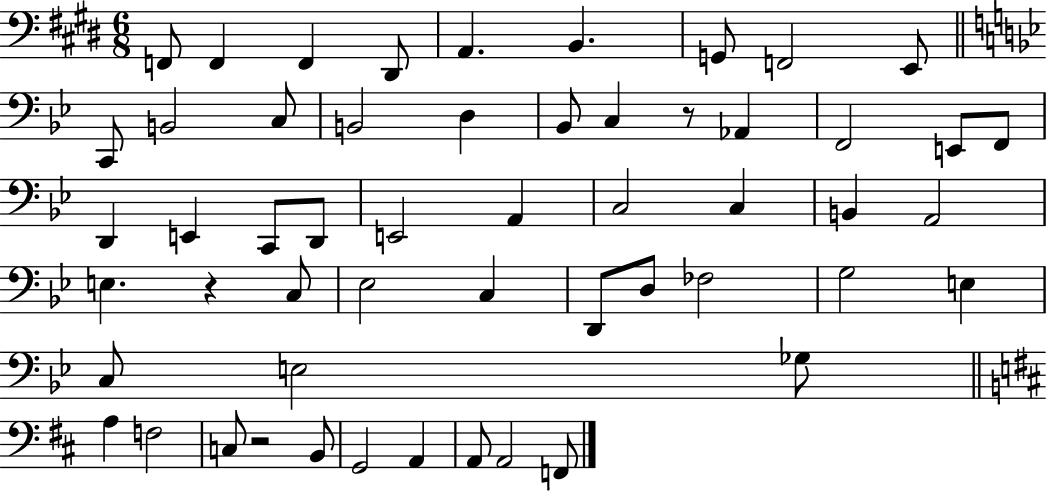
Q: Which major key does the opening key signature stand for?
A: E major